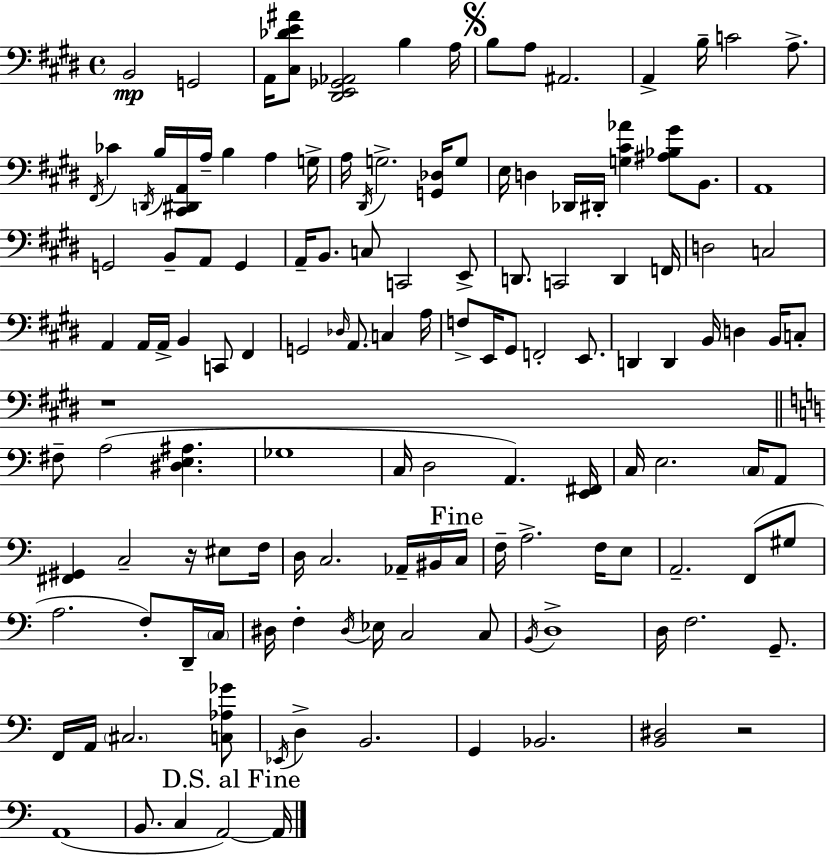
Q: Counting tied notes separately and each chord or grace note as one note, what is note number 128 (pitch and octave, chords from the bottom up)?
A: B2